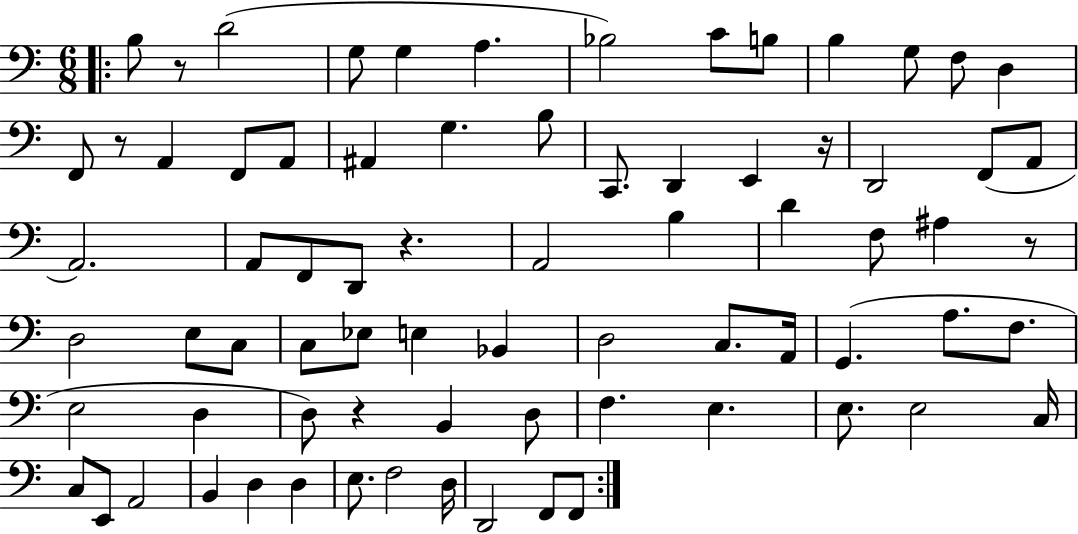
B3/e R/e D4/h G3/e G3/q A3/q. Bb3/h C4/e B3/e B3/q G3/e F3/e D3/q F2/e R/e A2/q F2/e A2/e A#2/q G3/q. B3/e C2/e. D2/q E2/q R/s D2/h F2/e A2/e A2/h. A2/e F2/e D2/e R/q. A2/h B3/q D4/q F3/e A#3/q R/e D3/h E3/e C3/e C3/e Eb3/e E3/q Bb2/q D3/h C3/e. A2/s G2/q. A3/e. F3/e. E3/h D3/q D3/e R/q B2/q D3/e F3/q. E3/q. E3/e. E3/h C3/s C3/e E2/e A2/h B2/q D3/q D3/q E3/e. F3/h D3/s D2/h F2/e F2/e